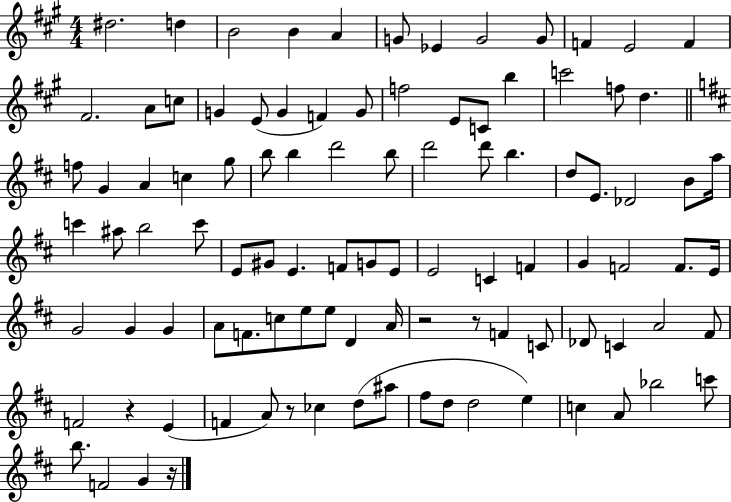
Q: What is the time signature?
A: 4/4